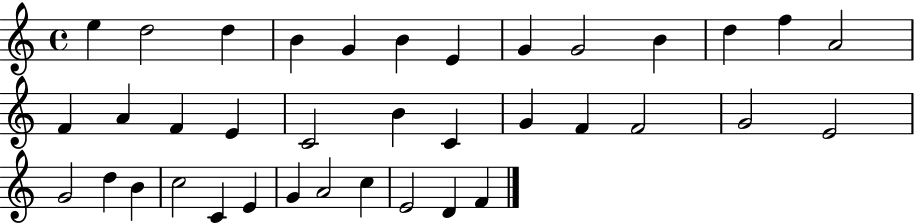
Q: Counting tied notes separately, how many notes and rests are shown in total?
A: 37